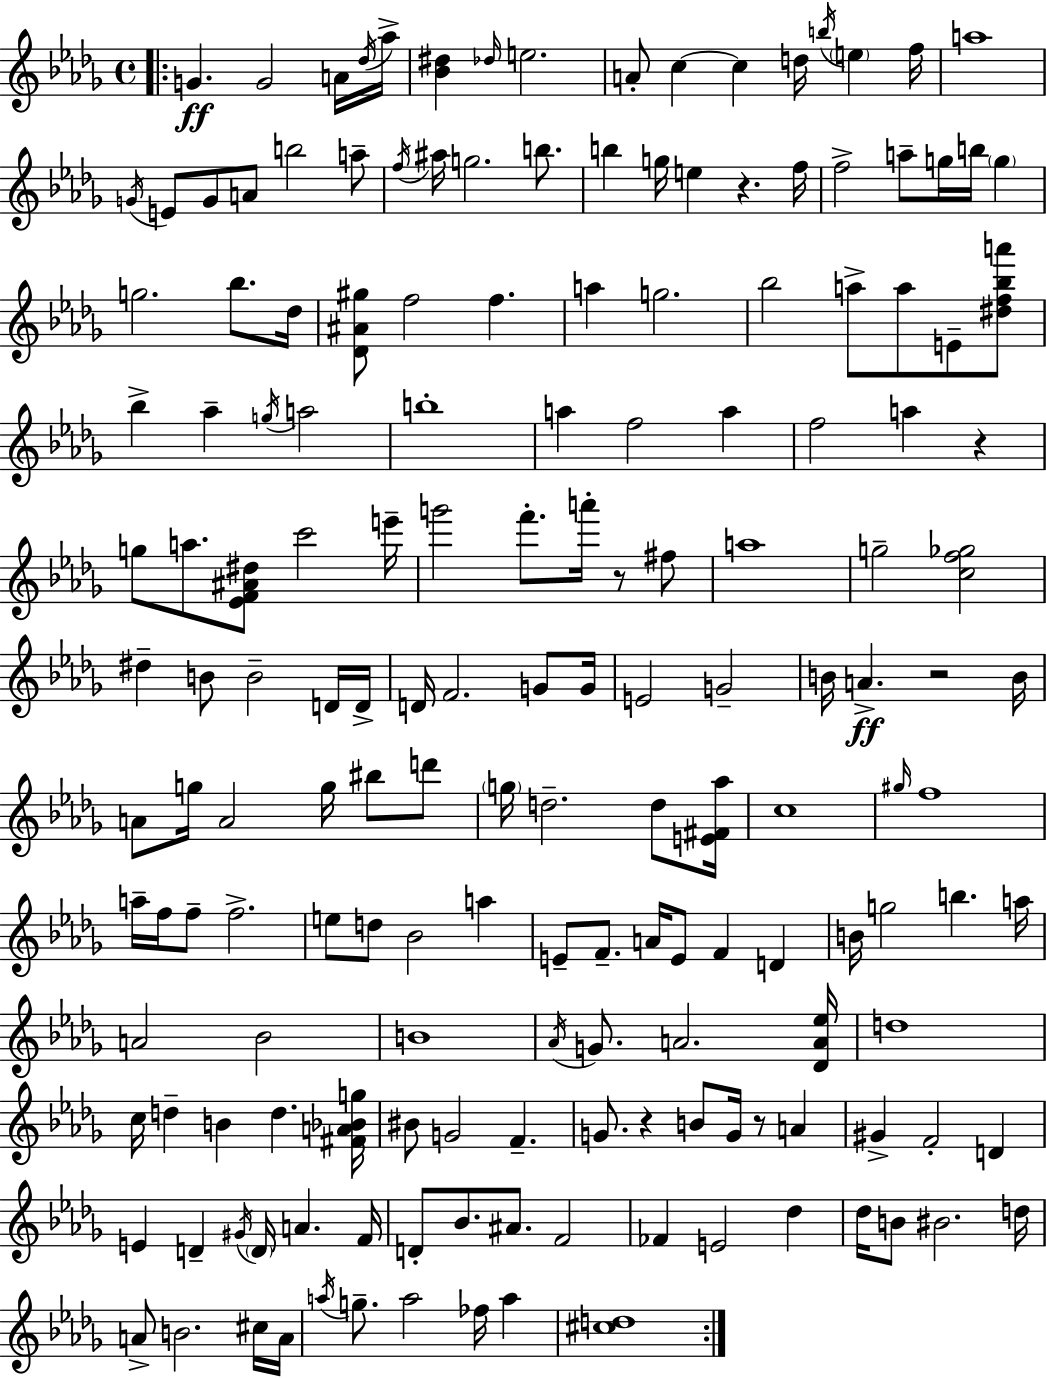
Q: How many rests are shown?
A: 6